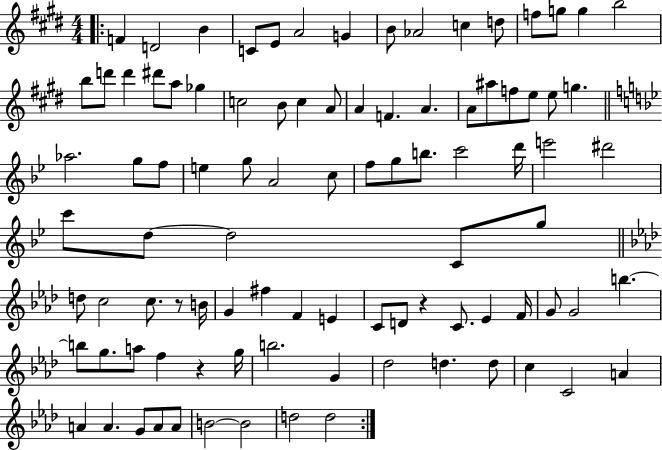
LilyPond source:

{
  \clef treble
  \numericTimeSignature
  \time 4/4
  \key e \major
  \repeat volta 2 { \bar ".|:" f'4 d'2 b'4 | c'8 e'8 a'2 g'4 | b'8 aes'2 c''4 d''8 | f''8 g''8 g''4 b''2 | \break b''8 d'''8 d'''4 dis'''8 a''8 ges''4 | c''2 b'8 c''4 a'8 | a'4 f'4. a'4. | a'8 ais''8 f''8 e''8 e''8 g''4. | \break \bar "||" \break \key bes \major aes''2. g''8 f''8 | e''4 g''8 a'2 c''8 | f''8 g''8 b''8. c'''2 d'''16 | e'''2 dis'''2 | \break c'''8 d''8~ d''2 c'8 g''8 | \bar "||" \break \key aes \major d''8 c''2 c''8. r8 b'16 | g'4 fis''4 f'4 e'4 | c'8 d'8 r4 c'8. ees'4 f'16 | g'8 g'2 b''4.~ | \break b''8 g''8. a''8 f''4 r4 g''16 | b''2. g'4 | des''2 d''4. d''8 | c''4 c'2 a'4 | \break a'4 a'4. g'8 a'8 a'8 | b'2~ b'2 | d''2 d''2 | }
}